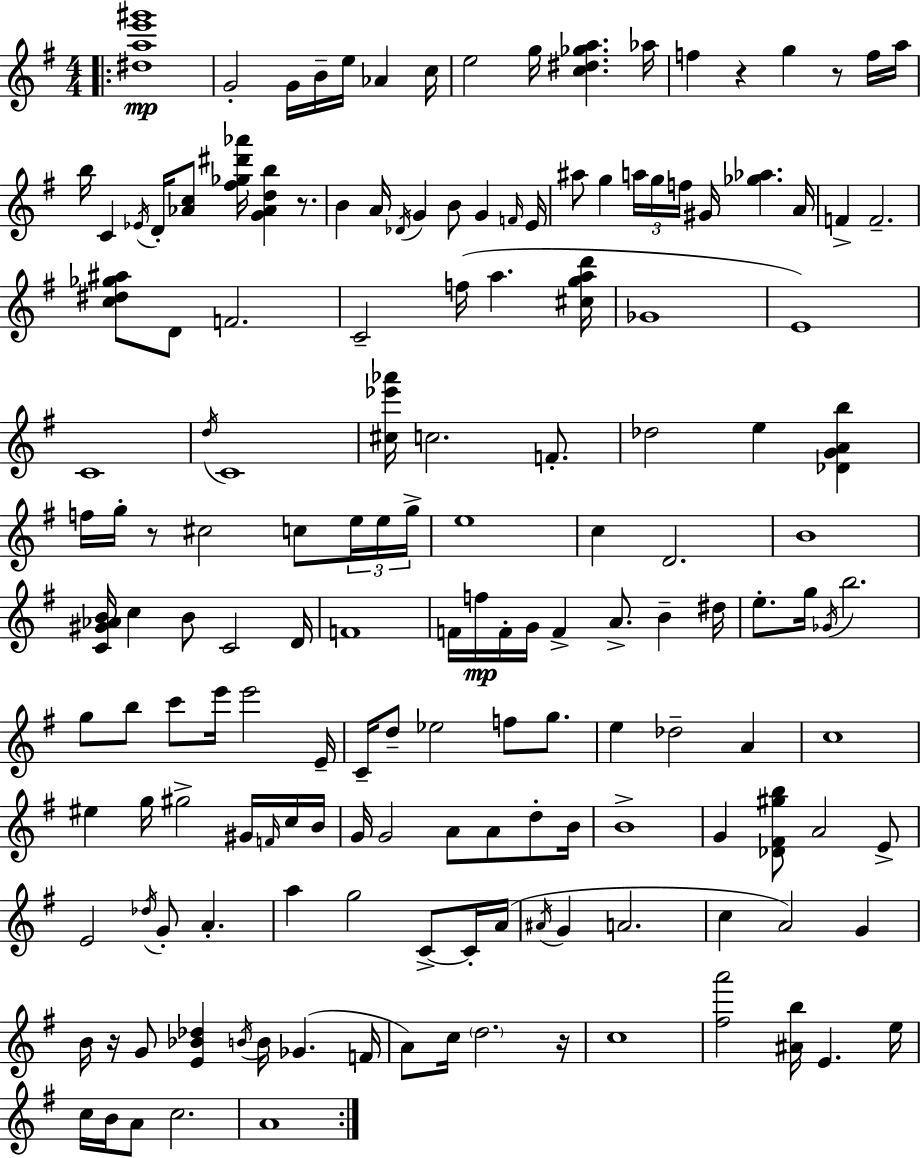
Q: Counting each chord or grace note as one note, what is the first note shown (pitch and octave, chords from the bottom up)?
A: [D#5,A5,E6,G#6]